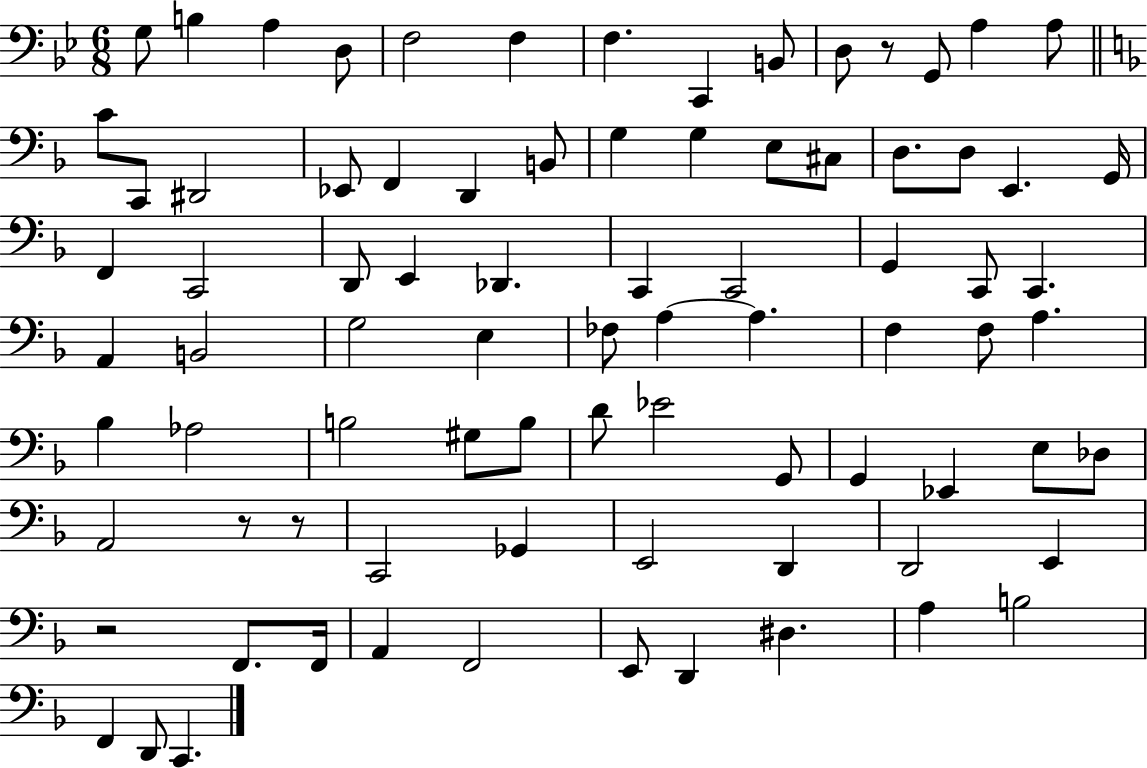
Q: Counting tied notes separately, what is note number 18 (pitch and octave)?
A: F2